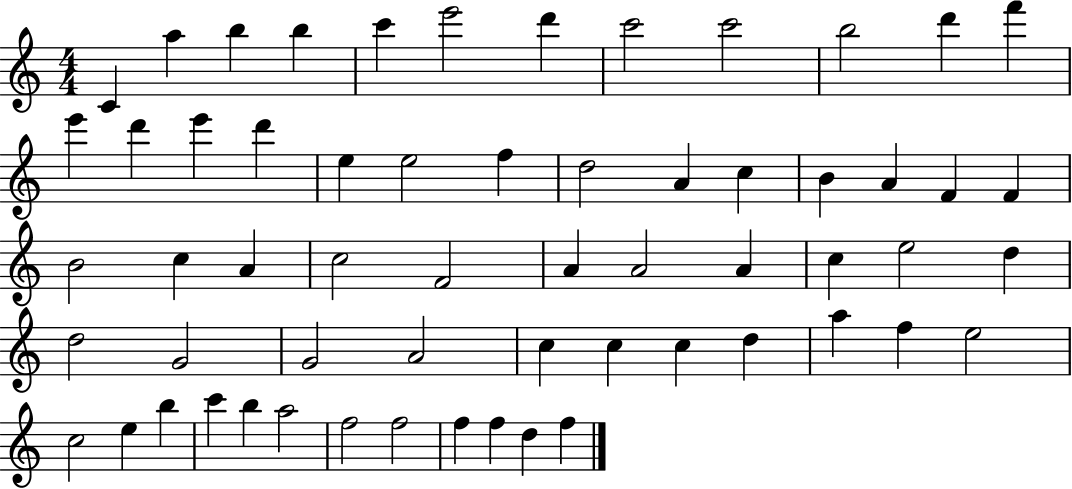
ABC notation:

X:1
T:
M:4/4
L:1/8
K:C
C2 a2 b2 b2 | c'2 e'4 d'2 | c'4 c'4 | b4 d'2 f'2 |
e'2 d'2 e'2 d'2 | e2 e4 f2 | d4 A2 c2 | B2 A2 F2 F2 |
B4 c2 A2 | c4 F4 | A2 A4 A2 | c2 e4 d2 |
d4 G4 | G4 A4 | c2 c2 c2 d2 | a2 f2 e4 |
c4 e2 b2 | c'2 b2 a4 | f4 f4 | f2 f2 d2 f2 |]